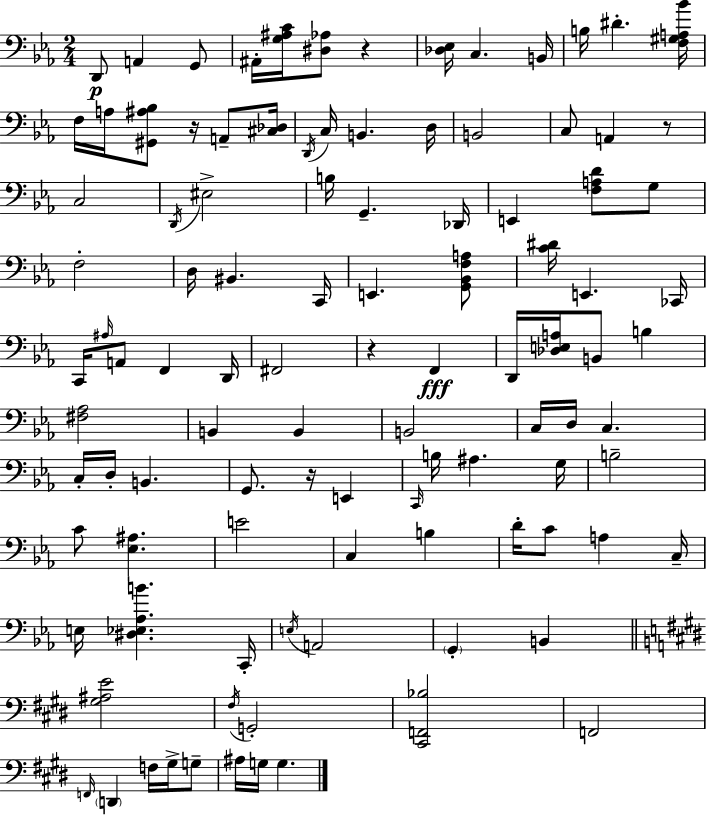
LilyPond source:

{
  \clef bass
  \numericTimeSignature
  \time 2/4
  \key ees \major
  d,8\p a,4 g,8 | ais,16-. <g ais c'>16 <dis aes>8 r4 | <des ees>16 c4. b,16 | b16 dis'4.-. <f gis a bes'>16 | \break f16 a16 <gis, ais bes>8 r16 a,8-- <cis des>16 | \acciaccatura { d,16 } c16 b,4. d16 | b,2 | c8 a,4 r8 | \break c2 | \acciaccatura { d,16 } eis2-> | b16 g,4.-- des,16 | e,4 <f a d'>8 g8 | \break f2-. | d16 bis,4. c,16 | e,4. <g, bes, f a>8 | <c' dis'>16 e,4. ces,16 | \break c,16 \grace { ais16 } a,8 f,4 d,16 | fis,2 | r4 f,4\fff | d,16 <des e a>16 b,8 b4 | \break <fis aes>2 | b,4 b,4 | b,2 | c16 d16 c4. | \break c16-. d16-. b,4. | g,8. r16 e,4 | \grace { c,16 } b16 ais4. g16 | b2-- | \break c'8 <ees ais>4. | e'2 | c4 b4 | d'16-. c'8 a4 c16-- | \break e16 <dis ees aes b'>4. c,16-. | \acciaccatura { e16 } a,2 | \parenthesize g,4-. b,4 | \bar "||" \break \key e \major <gis ais e'>2 | \acciaccatura { fis16 } g,2-. | <cis, f, bes>2 | f,2 | \break \grace { f,16 } \parenthesize d,4 f16 gis16-> g8-- | ais16 g16 g4. | \bar "|."
}